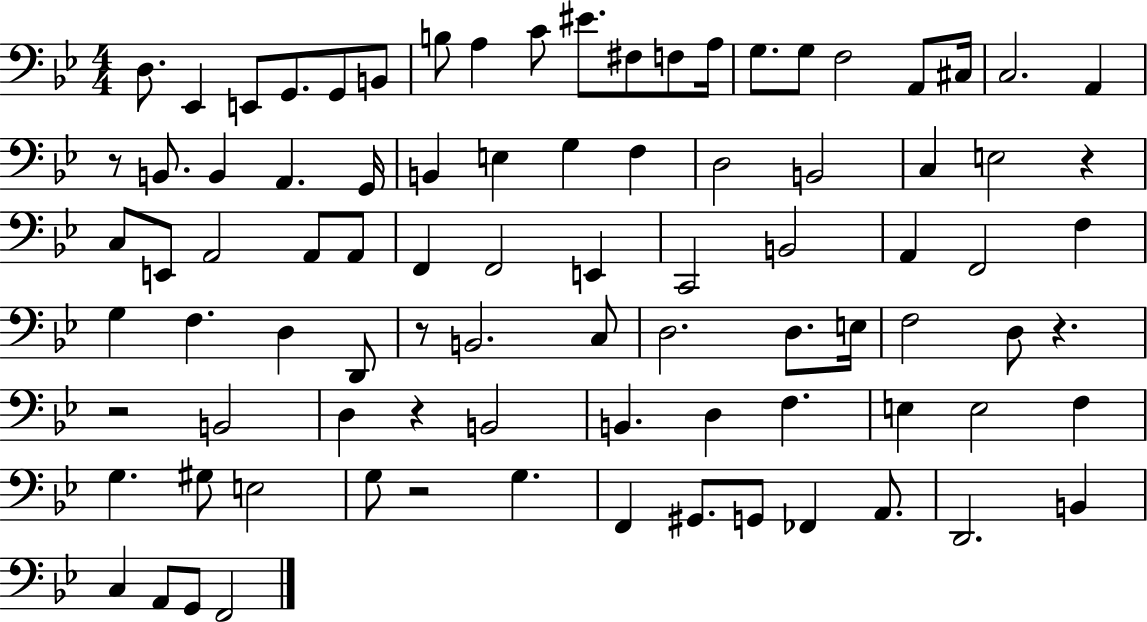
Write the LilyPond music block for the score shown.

{
  \clef bass
  \numericTimeSignature
  \time 4/4
  \key bes \major
  d8. ees,4 e,8 g,8. g,8 b,8 | b8 a4 c'8 eis'8. fis8 f8 a16 | g8. g8 f2 a,8 cis16 | c2. a,4 | \break r8 b,8. b,4 a,4. g,16 | b,4 e4 g4 f4 | d2 b,2 | c4 e2 r4 | \break c8 e,8 a,2 a,8 a,8 | f,4 f,2 e,4 | c,2 b,2 | a,4 f,2 f4 | \break g4 f4. d4 d,8 | r8 b,2. c8 | d2. d8. e16 | f2 d8 r4. | \break r2 b,2 | d4 r4 b,2 | b,4. d4 f4. | e4 e2 f4 | \break g4. gis8 e2 | g8 r2 g4. | f,4 gis,8. g,8 fes,4 a,8. | d,2. b,4 | \break c4 a,8 g,8 f,2 | \bar "|."
}